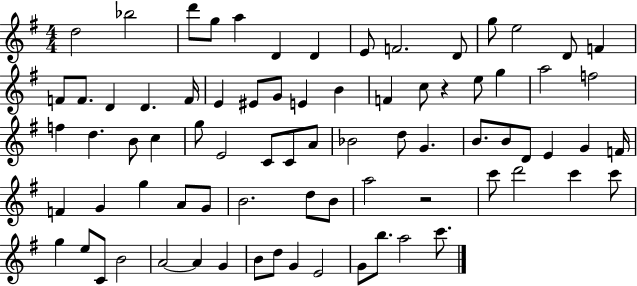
X:1
T:
M:4/4
L:1/8
K:G
d4 _b4 | d' g a2 D2 D2 | E =F6 D | g e4 D =F2 |
=F =F3/2 D2 D3 =F/2 | E2 ^E G =E2 B2 | =F2 c z2 e g2 | a4 =f4 |
=f2 d3 B c2 | g E4 C C A | _B4 d G3 | B3/2 B D E2 G2 =F/2 |
=F2 G2 g2 A G | B6 d B | a4 z4 | c' d'4 c'2 c' |
g2 e C B4 | A4- A2 G2 | B d G2 E4 | G b3/2 a4 c'3/2 |]